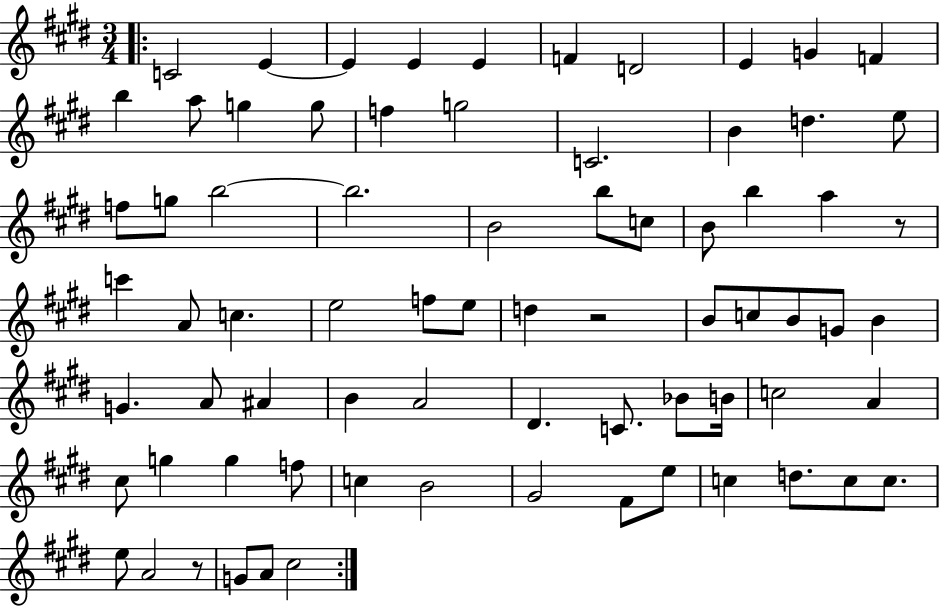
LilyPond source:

{
  \clef treble
  \numericTimeSignature
  \time 3/4
  \key e \major
  \repeat volta 2 { \bar ".|:" c'2 e'4~ | e'4 e'4 e'4 | f'4 d'2 | e'4 g'4 f'4 | \break b''4 a''8 g''4 g''8 | f''4 g''2 | c'2. | b'4 d''4. e''8 | \break f''8 g''8 b''2~ | b''2. | b'2 b''8 c''8 | b'8 b''4 a''4 r8 | \break c'''4 a'8 c''4. | e''2 f''8 e''8 | d''4 r2 | b'8 c''8 b'8 g'8 b'4 | \break g'4. a'8 ais'4 | b'4 a'2 | dis'4. c'8. bes'8 b'16 | c''2 a'4 | \break cis''8 g''4 g''4 f''8 | c''4 b'2 | gis'2 fis'8 e''8 | c''4 d''8. c''8 c''8. | \break e''8 a'2 r8 | g'8 a'8 cis''2 | }
}